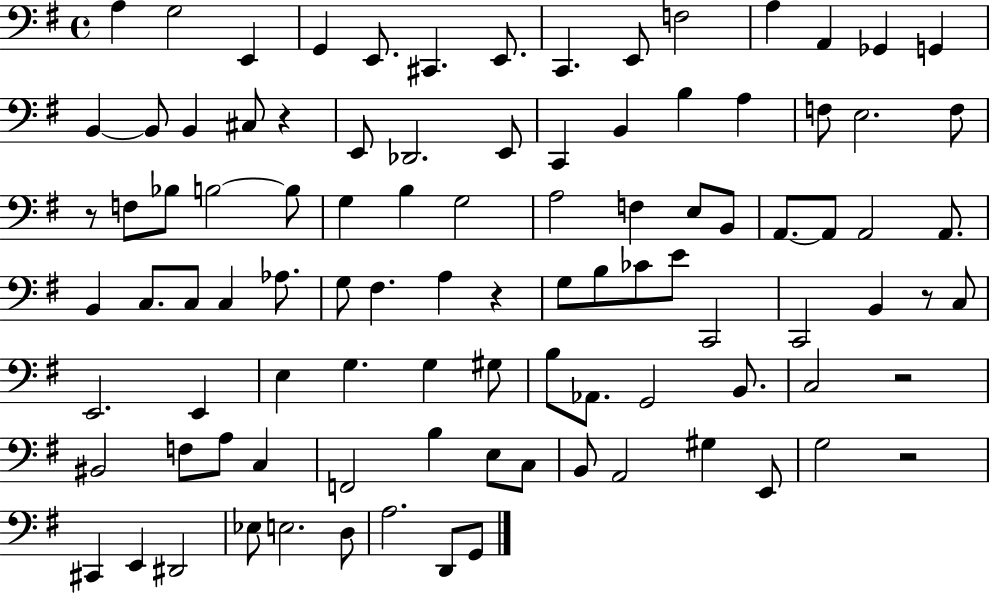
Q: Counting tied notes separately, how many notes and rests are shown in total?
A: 98